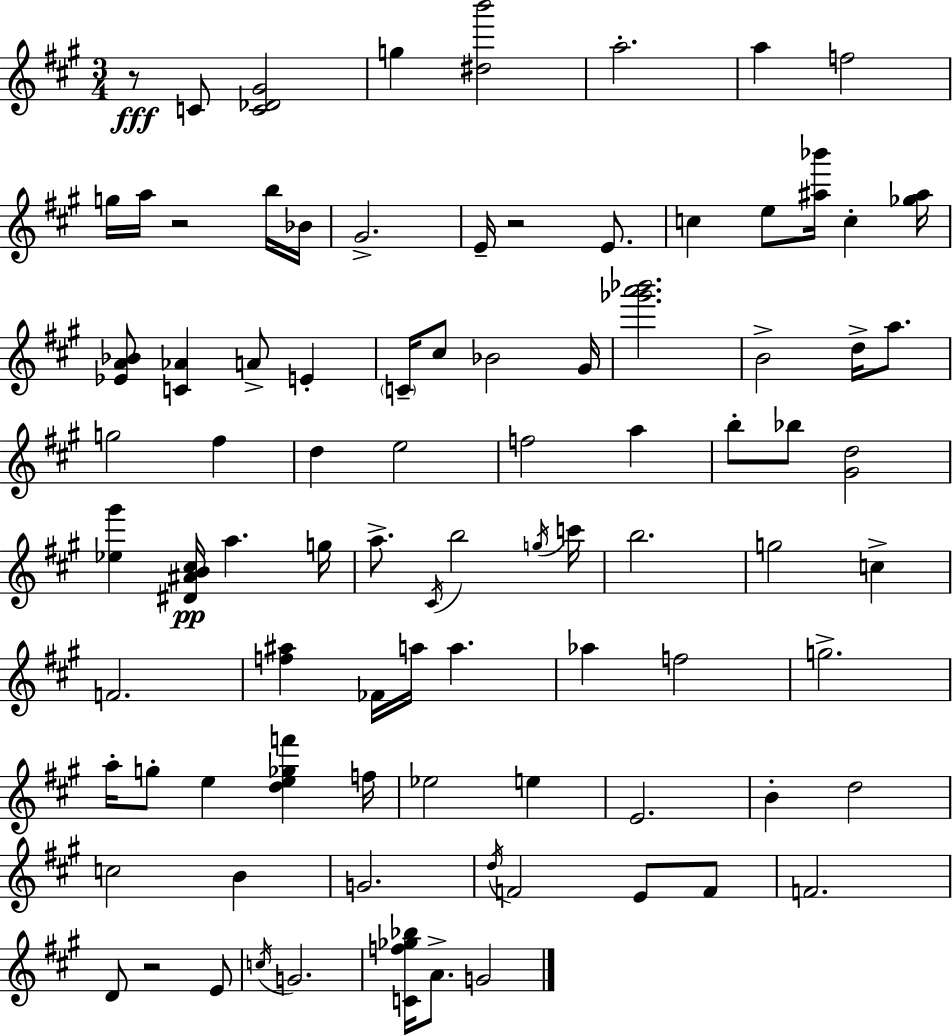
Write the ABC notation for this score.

X:1
T:
M:3/4
L:1/8
K:A
!fff!z =C [=C_DG]4 | =g2 [^db']4 | .a6 | a2 =f4 |
=g/2 a/2 z4 b/2 _B/2 | !accent!G6 | !tenuto!E/2 z4 E3/2 | =c2 e [^a_b']/2 .=c2 [_g^a]/2 |
[_EA_B] [=C_A]2 !accent!=A .=E2 | !tenuto!=C/2 ^c _B4 G/2 | [_g'a'_b']6 | !accent!B4 !accent!d/2 a3/2 |
=g4 f2 | d2 e4 | =f4 a2 | .b _b [Gd]4 |
[_eg']2 !pp![^D^ABc]/2 =a3 =g/2 | !accent!a3/2 {/C/2} b4 {/=g/2} =c'/2 | b6 | =g4 !accent!=c2 |
=F6 | [=f^a]2 _F/2 =a/2 =a3 | _a2 =f4 | !accent!=g6 |
.a/2 .=g e2 [de_g=f']2 =f/2 | _e4 =e2 | E6 | .B2 d4 |
=c4 B2 | =G6 | {/d/2} =F4 E =F | =F6 |
D z4 E | {/=c/2} =G6 | [=C=f_g_b]/2 !accent!A3/2 =G4 |]